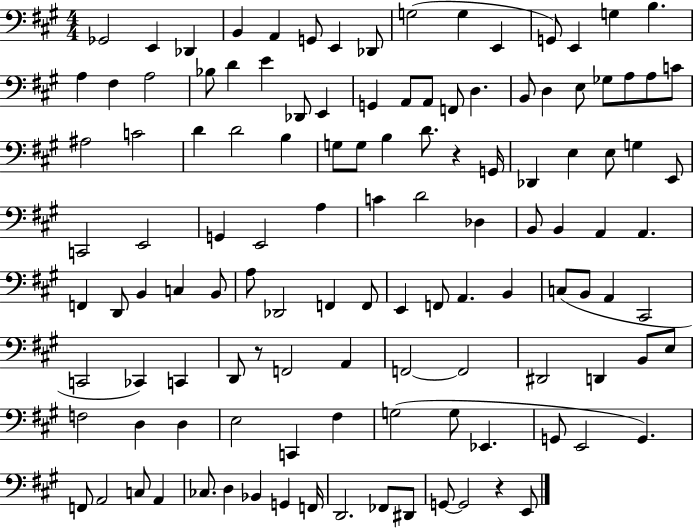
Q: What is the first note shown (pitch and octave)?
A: Gb2